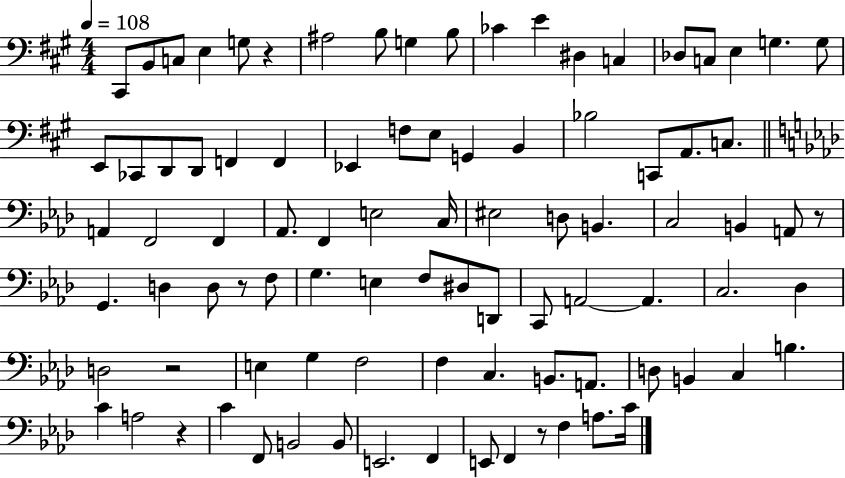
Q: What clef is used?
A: bass